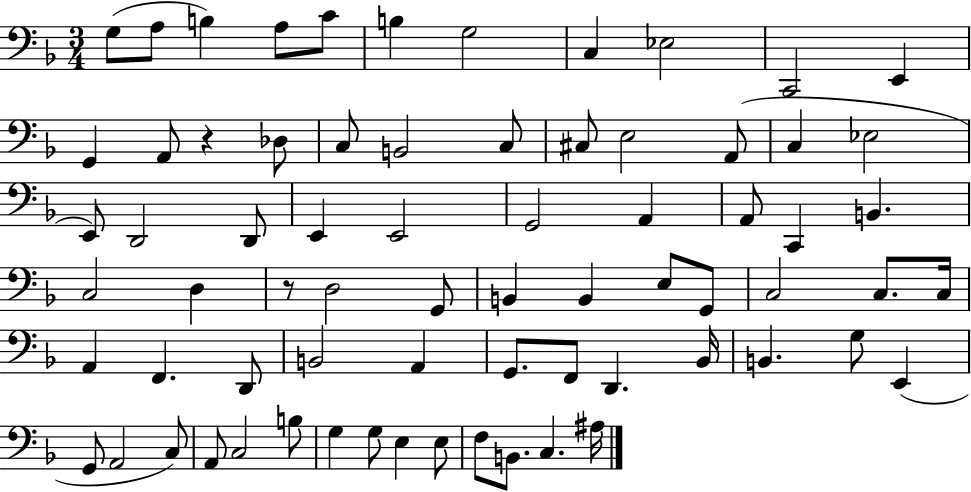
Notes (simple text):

G3/e A3/e B3/q A3/e C4/e B3/q G3/h C3/q Eb3/h C2/h E2/q G2/q A2/e R/q Db3/e C3/e B2/h C3/e C#3/e E3/h A2/e C3/q Eb3/h E2/e D2/h D2/e E2/q E2/h G2/h A2/q A2/e C2/q B2/q. C3/h D3/q R/e D3/h G2/e B2/q B2/q E3/e G2/e C3/h C3/e. C3/s A2/q F2/q. D2/e B2/h A2/q G2/e. F2/e D2/q. Bb2/s B2/q. G3/e E2/q G2/e A2/h C3/e A2/e C3/h B3/e G3/q G3/e E3/q E3/e F3/e B2/e. C3/q. A#3/s